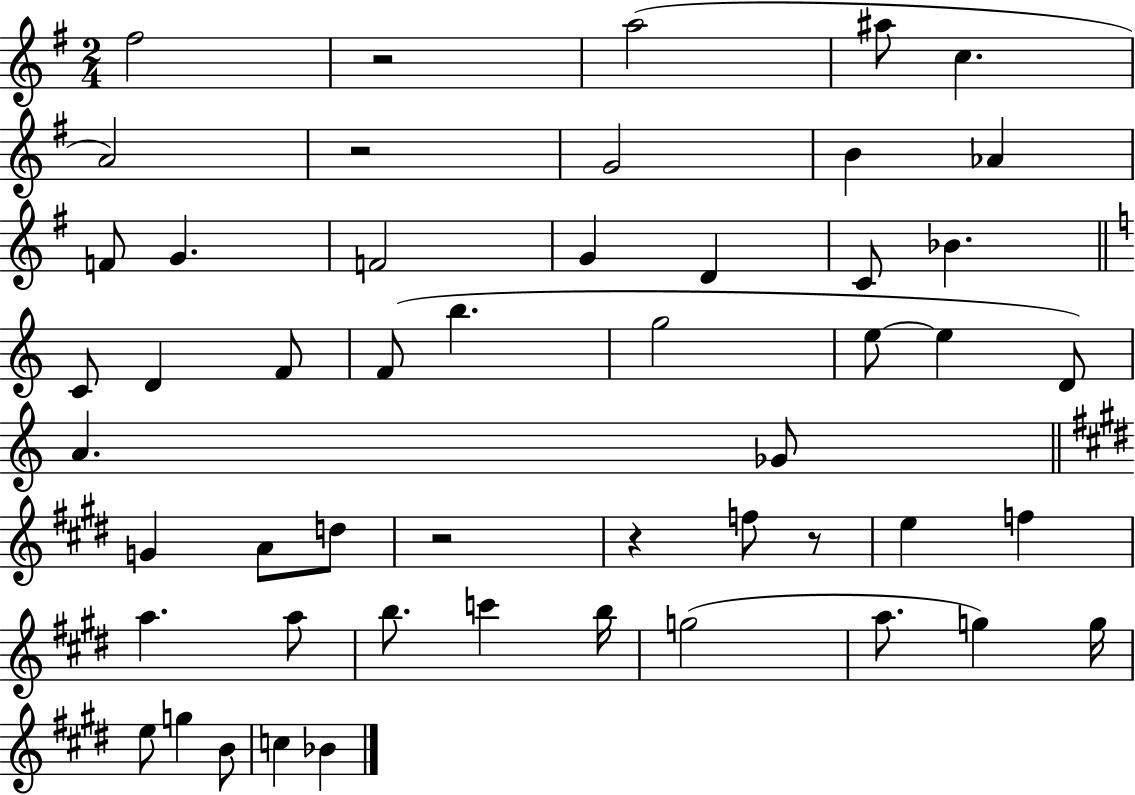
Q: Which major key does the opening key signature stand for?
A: G major